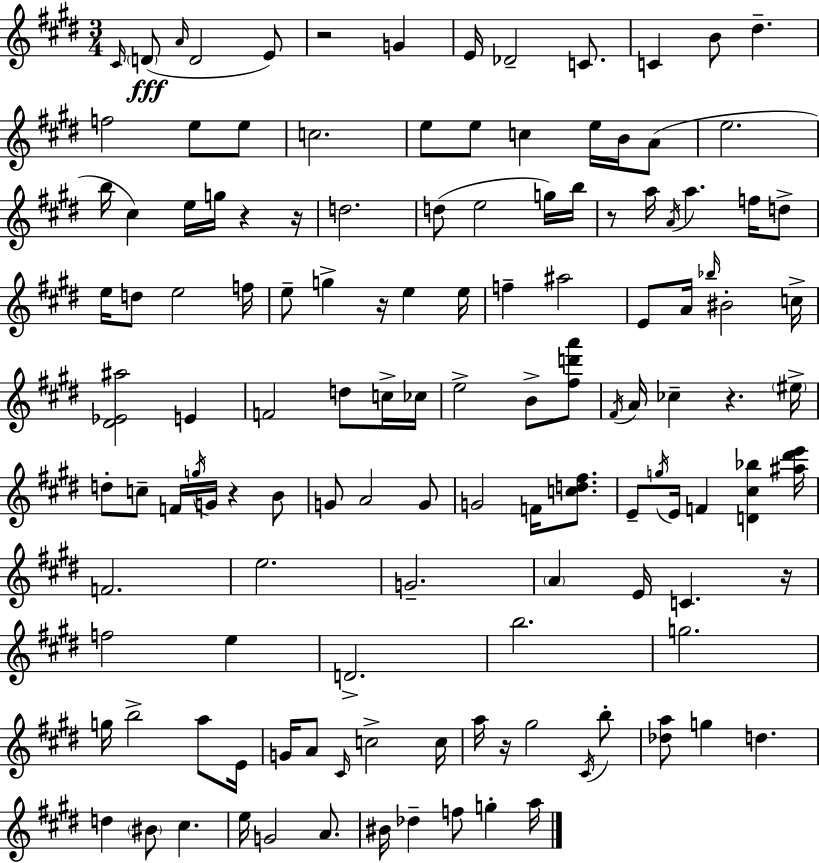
X:1
T:
M:3/4
L:1/8
K:E
{C/2} (!fff!=D {A/2} =D4 E) | z4 =G2 | E/2 !tenuto!_D4 =C3/2 | =C2 B !tenuto!d3 |
=f4 e e | =c6 | e e =c2 e/2 B/2 (A | e6 |
b/2 c2) e/2 =g/2 z2 z/2 | =d6 | (=d e4 =g/2) b/2 | z a/2 {/A/2} a3 =f/2 !accent!=d |
e/2 =d e4 =f/2 | !tenuto!e !accent!=g2 z/2 e2 e/2 | !tenuto!=f2 ^a4 | E A/2 {_b/2} .^B4 !accent!=c/2 |
[D_E^a]4 =E2 | =F4 =d !accent!=c/2 _c/2 | !accent!e4 !accent!B [f=d'a'] | {/F/2} A/2 !tenuto!_c2 z3 !accent!^e/2 |
.=d !tenuto!=c =F/2 {/=g/2} =G/2 z2 B | =G A4 =G | =G4 =F/2 [=c=d^f]3/2 | !tenuto!E {/=g/2} E/2 =F2 [=Dc_b]2 [^a^d'e']/2 |
=F6 | e6 | !tenuto!=G6 | A2 E/2 =C3 z/2 |
=f4 e2 | !accent!=D6 | b6 | =g6 |
=g/2 !accent!b4 a E/2 | =G/2 A {C/2} !accent!=c4 =c/2 | a/2 z/2 g4 {/C/2} .b | [_da] =g2 =d3 |
=d2 ^B c3 | e/2 =G4 A3/2 | ^B/2 !tenuto!_d2 =f .=g2 a/2 |]